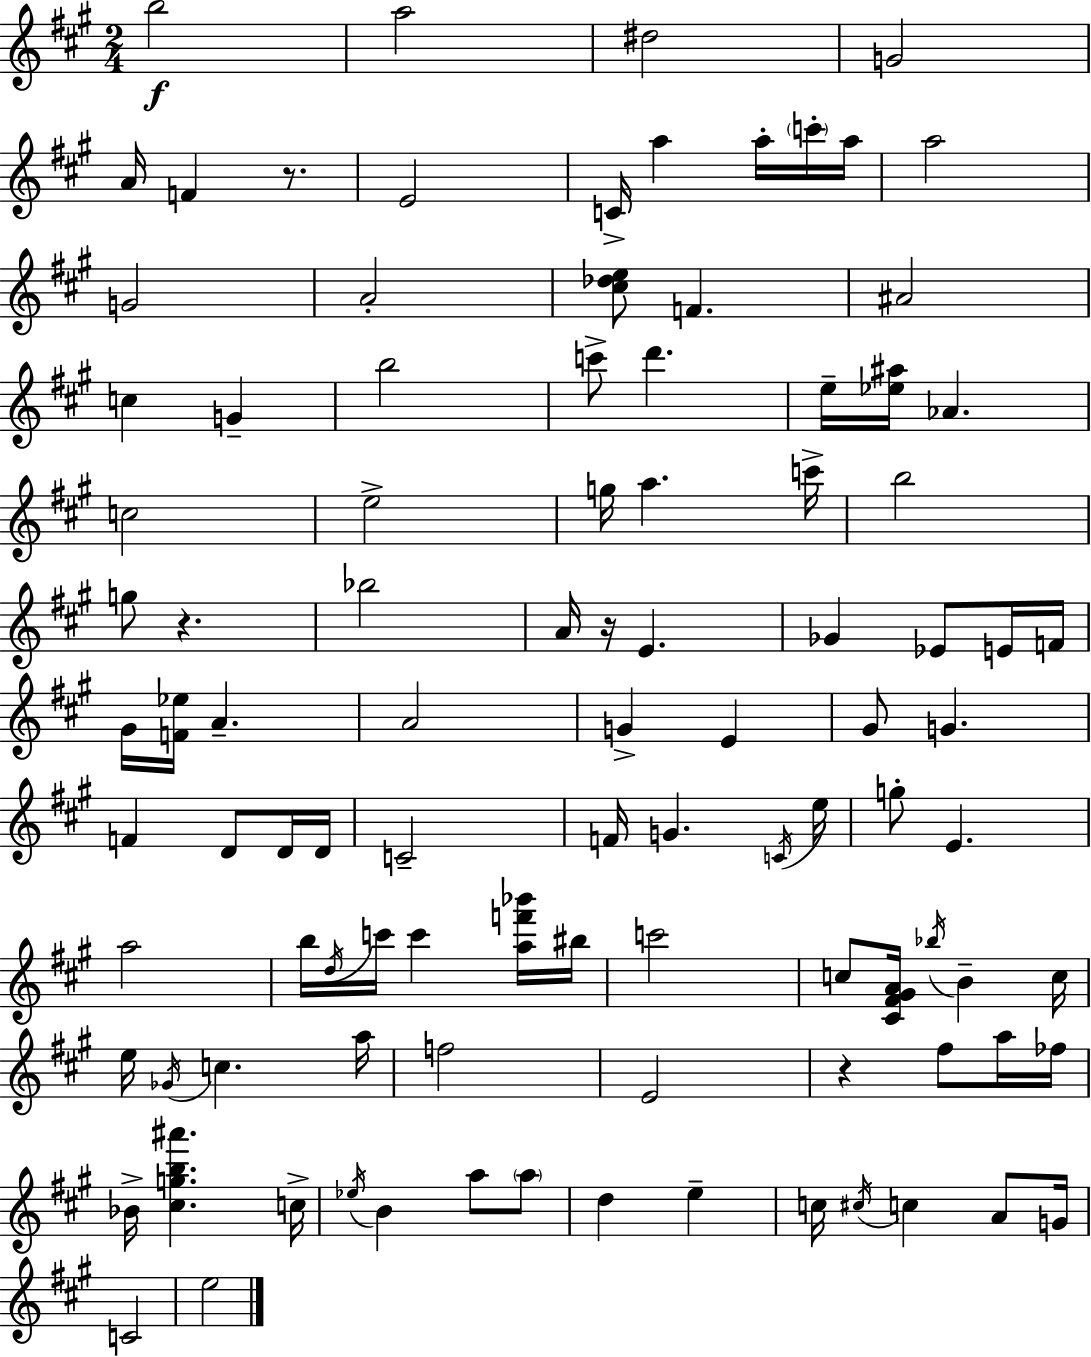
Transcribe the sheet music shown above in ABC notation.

X:1
T:
M:2/4
L:1/8
K:A
!f!b4 | a4 | ^d4 | =G4 |
A/2 =F2 z3/2 | E4 | !accent!=C/2 a2 .a/2 .=c'/2 a/2 | a4 |
=G4 | .A4 | [c_de] =F3 | ^A4 |
=c2 !tenuto!=G2 | b4 | !accent!=c' d'3 | !tenuto!e/2 [_e^a]/2 _A3 |
=c4 | !accent!e4 | =g/2 a3 !accent!=c'/2 | b4 |
=g z3 | _b4 | A/2 z/2 E3 | _G2 _E =E/2 =F/2 |
G/2 [=F_e]/2 !tenuto!A3 | A4 | !accent!=G2 E2 | G =G3 |
=F2 D D/2 D/2 | !tenuto!=C4 | =F/2 =G3 {/=C/2} e/2 | .=g E3 |
a4 | b/2 {/d/2} =c'/2 =c'2 [a=f'_b']/2 ^b/2 | =c'4 | =c [^CFGA]/2 {/_b/2} !tenuto!=B2 =c/2 |
e/2 {/_G/2} =c3 a/2 | =f4 | E4 | z2 f a/2 _f/2 |
!accent!_B/2 [c=g=b^a']3 !accent!=c/2 | {/_e/2} B2 a a | d2 !tenuto!e2 | =c/2 {/^c/2} =c2 A =G/2 |
=C4 | e4 |]